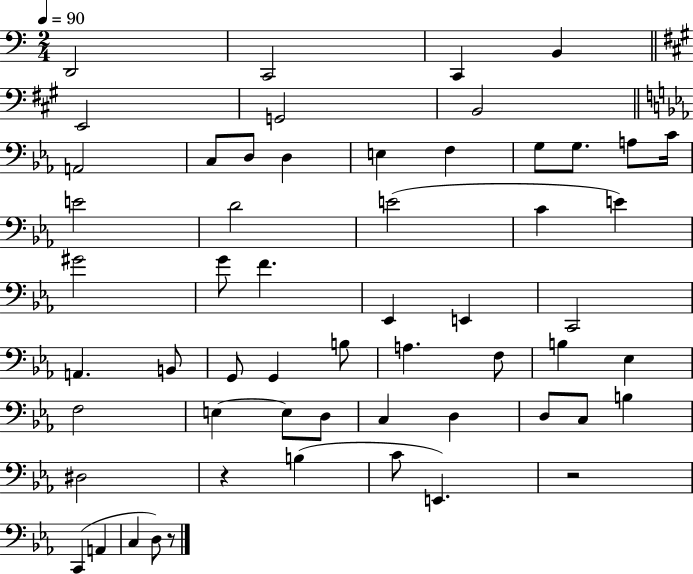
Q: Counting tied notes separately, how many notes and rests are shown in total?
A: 57